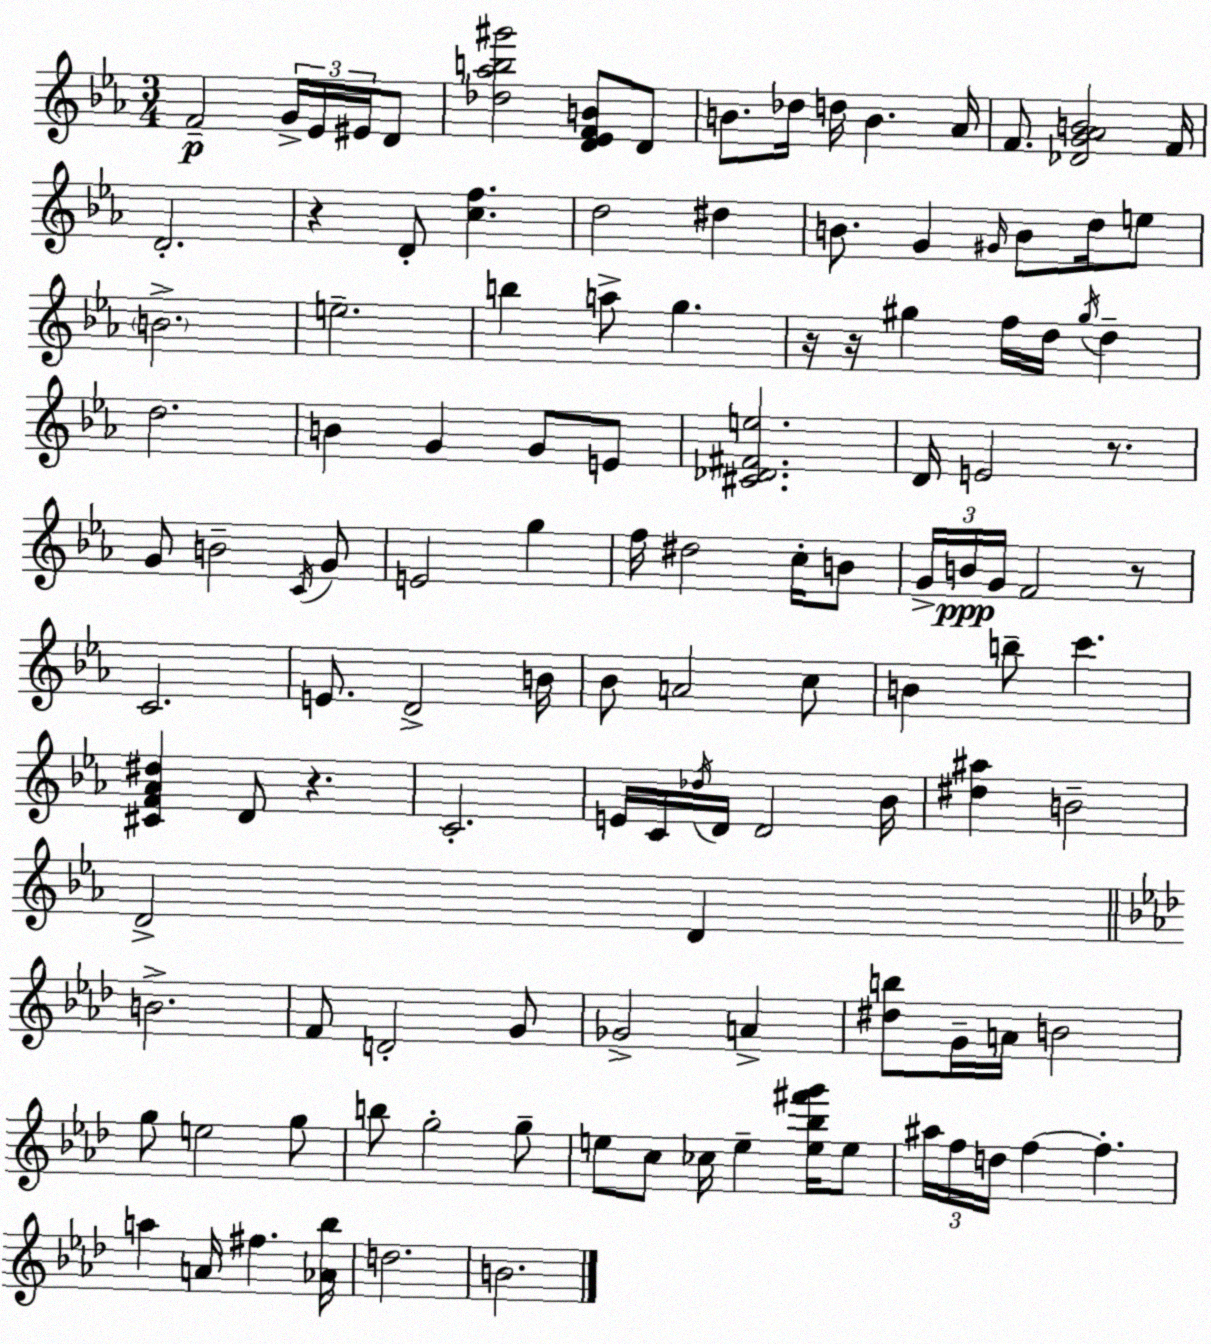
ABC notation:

X:1
T:
M:3/4
L:1/8
K:Eb
!p!!tenuto!F4 (3!accent!G/2 E/2 ^E/2 D | [_da=b^g']4 [=DEF=B] =D | =B3/2 _d/2 =d/2 =B3 A/2 | F3/2 [_DGA=B]4 F/2 |
.D6 | z2 .D [cf]3 | d4 ^d2 | =B3/2 G2 {^G/2} =B d/2 =e |
!accent!=B6 | !tenuto!=e6 | =b2 !accent!=a g3 | z/2 z/2 ^g2 f/2 d/2 {/^g/2} !tenuto!d2 |
d6 | =B2 G2 G =E | [^C_D^F=e]6 | D/2 =E4 z3/2 |
G !tenuto!=B4 {/C/2} G | =E4 g2 | f/2 ^d4 .c/2 =B | (3!accent!G/2 !ppp!=B/2 G/2 F4 z |
C6 | =E3/2 !accent!D4 =B/2 | B =A4 c | =B2 !tenuto!=b c'3 |
[^CFA^d]2 =D z3 | .C6 | =E/2 C/2 {/_d/2} =D/2 =D4 B/2 | [^d^a]2 !tenuto!=B4 |
!accent!D4 D2 ||
K:Ab
!accent!=B6 | F .=D4 G | !accent!_G4 !accent!=A2 | [^d=b] !tenuto!G/2 =A/2 =B4 |
g =e4 g | =b .g4 !tenuto!g | =e c _c/2 !tenuto!=e2 [=eb^f'g']/2 =e | (3^a/2 f/2 =d/2 f2- .f3 |
=a2 =A/2 ^f3 [_Ab]/2 | =d6 | =B6 |]